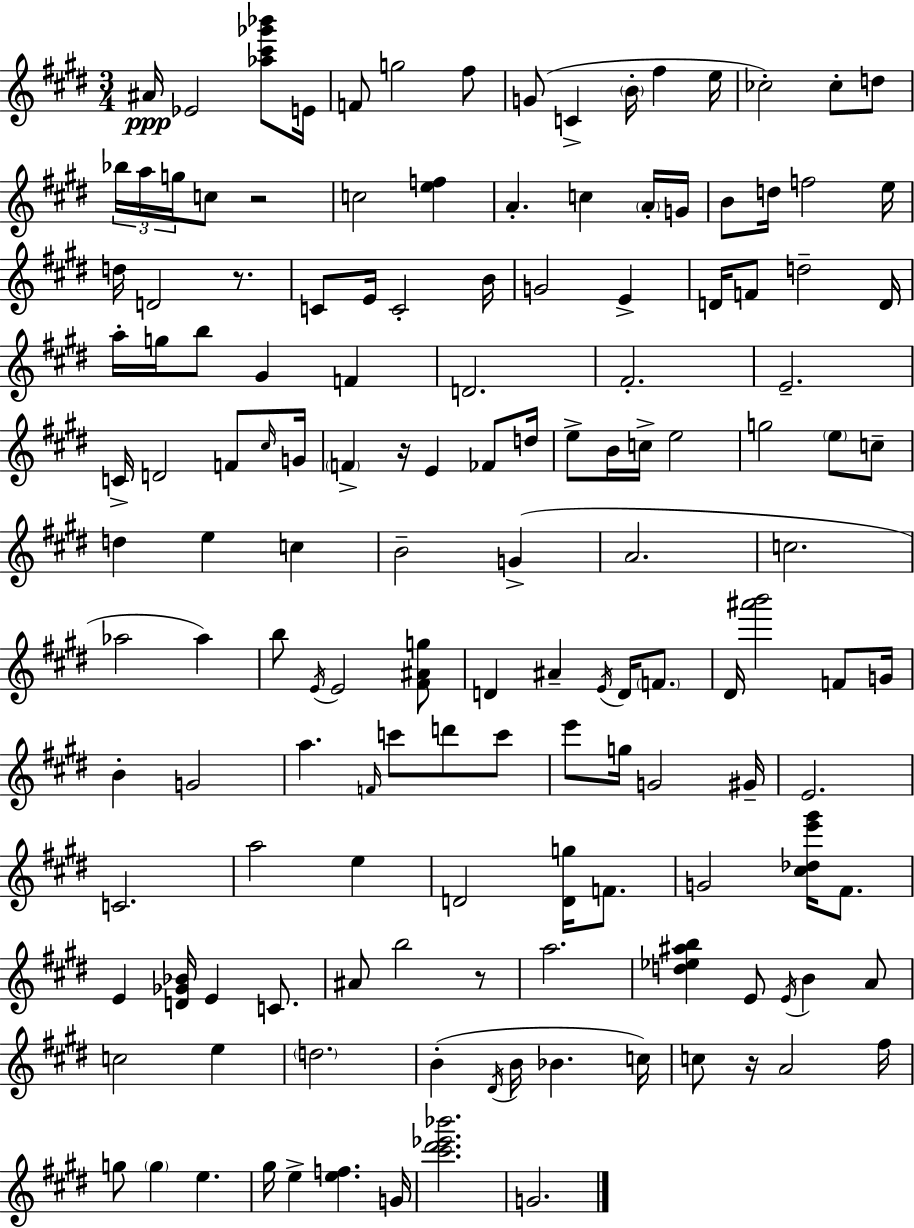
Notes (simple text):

A#4/s Eb4/h [Ab5,C#6,Gb6,Bb6]/e E4/s F4/e G5/h F#5/e G4/e C4/q B4/s F#5/q E5/s Cb5/h Cb5/e D5/e 3(Bb5/s A5/s G5/s) C5/e R/h C5/h [E5,F5]/q A4/q. C5/q A4/s G4/s B4/e D5/s F5/h E5/s D5/s D4/h R/e. C4/e E4/s C4/h B4/s G4/h E4/q D4/s F4/e D5/h D4/s A5/s G5/s B5/e G#4/q F4/q D4/h. F#4/h. E4/h. C4/s D4/h F4/e {C#5/s} G4/s F4/q R/s E4/q Fb4/e D5/s E5/e B4/s C5/s E5/h G5/h E5/e C5/e D5/q E5/q C5/q B4/h G4/q A4/h. C5/h. Ab5/h Ab5/q B5/e {E4/s} E4/h [F#4,A#4,G5]/e D4/q A#4/q {E4/s} D4/s F4/e. D#4/s [A#6,B6]/h F4/e G4/s B4/q G4/h A5/q. {F4/s} C6/e D6/e C6/e E6/e G5/s G4/h G#4/s E4/h. C4/h. A5/h E5/q D4/h [D4,G5]/s F4/e. G4/h [C#5,Db5,E6,G#6]/s F#4/e. E4/q [D4,Gb4,Bb4]/s E4/q C4/e. A#4/e B5/h R/e A5/h. [D5,Eb5,A#5,B5]/q E4/e {E4/s} B4/q A4/e C5/h E5/q D5/h. B4/q {D#4/s} B4/s Bb4/q. C5/s C5/e R/s A4/h F#5/s G5/e G5/q E5/q. G#5/s E5/q [E5,F5]/q. G4/s [C#6,D#6,Eb6,Bb6]/h. G4/h.